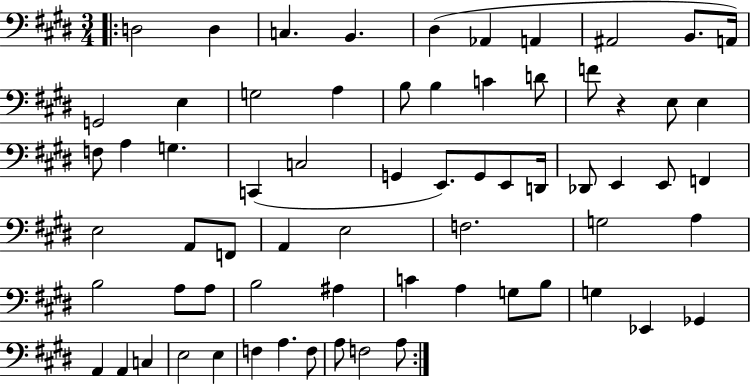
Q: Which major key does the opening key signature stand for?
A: E major